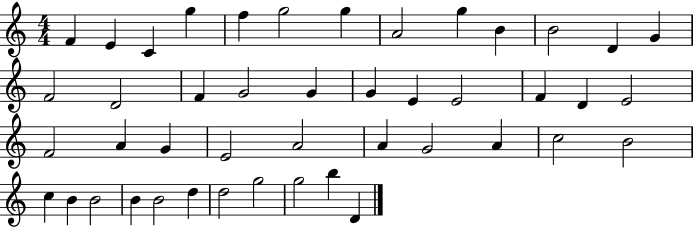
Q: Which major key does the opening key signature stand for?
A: C major